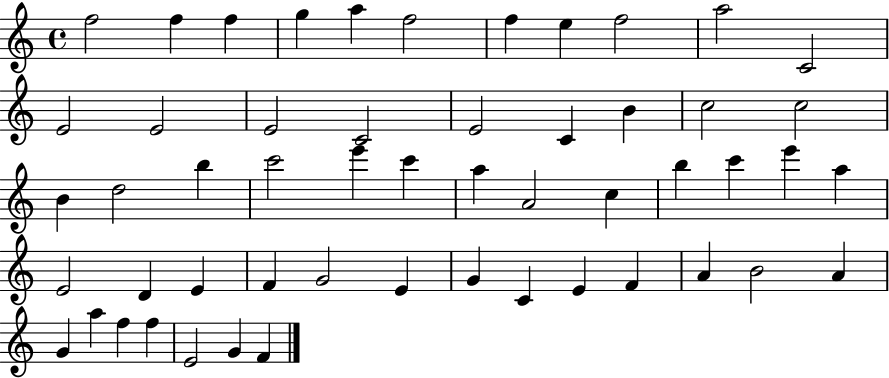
X:1
T:
M:C
L:1/8
K:C
f4 f2 f2 | g2 a2 f4 | f2 e2 f4 | a4 C4 |
E4 E4 | E4 C4 | E4 C2 B2 | c4 c4 |
B2 d4 b2 | c'4 e'2 c'2 | a2 A4 c2 | b2 c'2 e'2 a2 |
E4 D2 E2 | F2 G4 E2 | G2 C2 E2 F2 | A2 B4 A2 |
G2 a2 f2 f2 | E4 G2 F2 |]